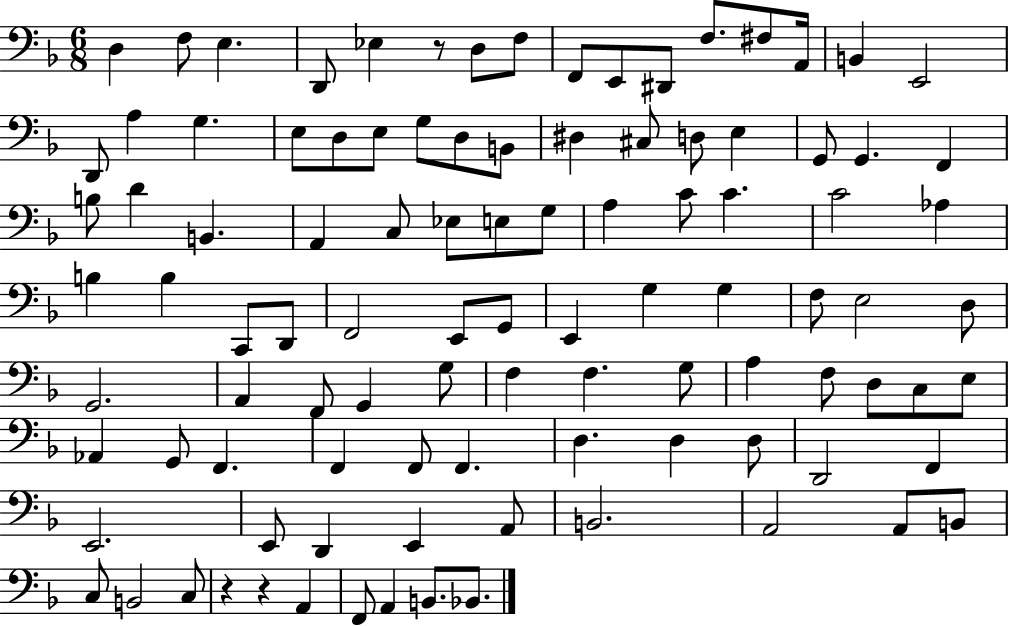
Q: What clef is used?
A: bass